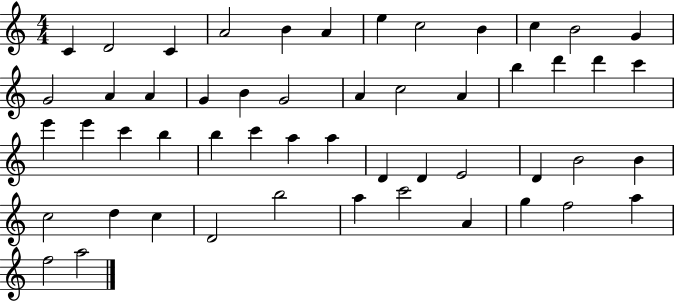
{
  \clef treble
  \numericTimeSignature
  \time 4/4
  \key c \major
  c'4 d'2 c'4 | a'2 b'4 a'4 | e''4 c''2 b'4 | c''4 b'2 g'4 | \break g'2 a'4 a'4 | g'4 b'4 g'2 | a'4 c''2 a'4 | b''4 d'''4 d'''4 c'''4 | \break e'''4 e'''4 c'''4 b''4 | b''4 c'''4 a''4 a''4 | d'4 d'4 e'2 | d'4 b'2 b'4 | \break c''2 d''4 c''4 | d'2 b''2 | a''4 c'''2 a'4 | g''4 f''2 a''4 | \break f''2 a''2 | \bar "|."
}